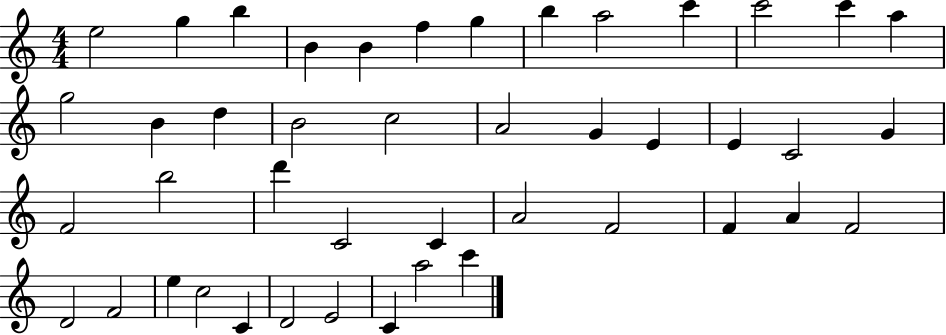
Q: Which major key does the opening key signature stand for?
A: C major